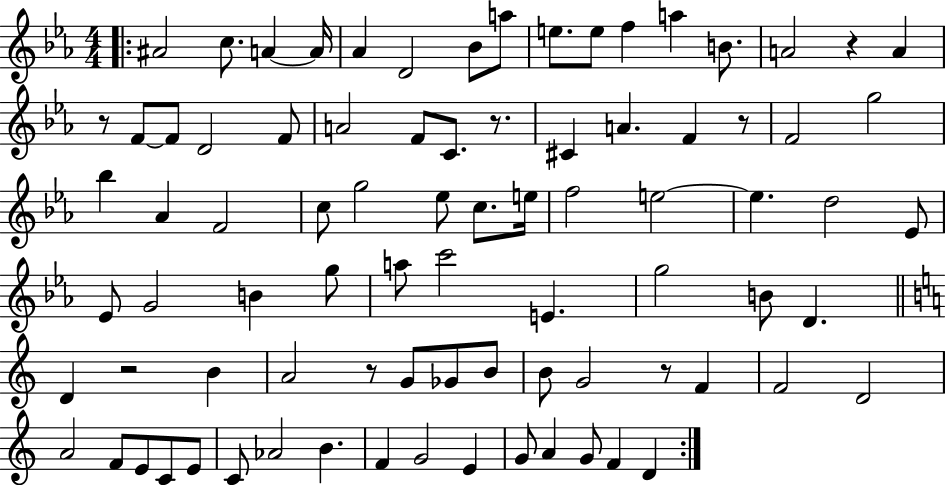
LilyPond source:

{
  \clef treble
  \numericTimeSignature
  \time 4/4
  \key ees \major
  \repeat volta 2 { \bar ".|:" ais'2 c''8. a'4~ a'16 | aes'4 d'2 bes'8 a''8 | e''8. e''8 f''4 a''4 b'8. | a'2 r4 a'4 | \break r8 f'8~ f'8 d'2 f'8 | a'2 f'8 c'8. r8. | cis'4 a'4. f'4 r8 | f'2 g''2 | \break bes''4 aes'4 f'2 | c''8 g''2 ees''8 c''8. e''16 | f''2 e''2~ | e''4. d''2 ees'8 | \break ees'8 g'2 b'4 g''8 | a''8 c'''2 e'4. | g''2 b'8 d'4. | \bar "||" \break \key c \major d'4 r2 b'4 | a'2 r8 g'8 ges'8 b'8 | b'8 g'2 r8 f'4 | f'2 d'2 | \break a'2 f'8 e'8 c'8 e'8 | c'8 aes'2 b'4. | f'4 g'2 e'4 | g'8 a'4 g'8 f'4 d'4 | \break }
}